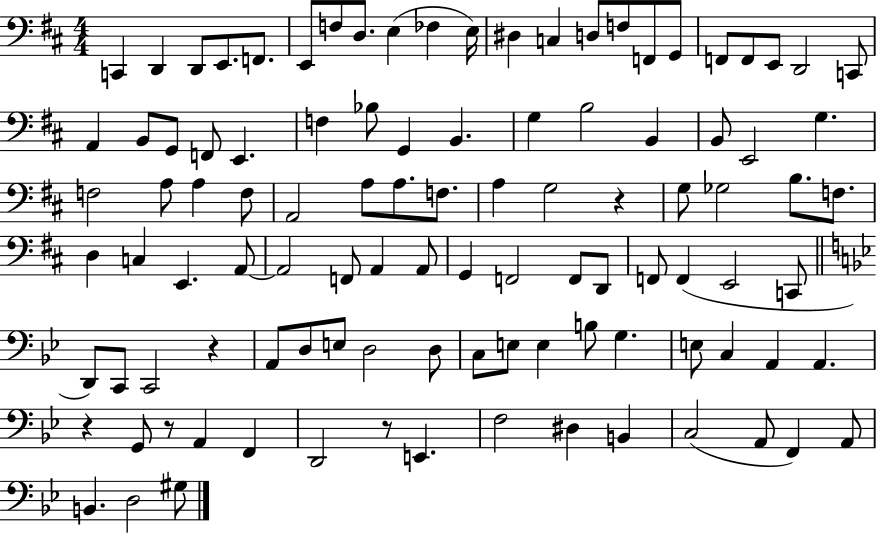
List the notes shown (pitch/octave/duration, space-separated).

C2/q D2/q D2/e E2/e. F2/e. E2/e F3/e D3/e. E3/q Fb3/q E3/s D#3/q C3/q D3/e F3/e F2/e G2/e F2/e F2/e E2/e D2/h C2/e A2/q B2/e G2/e F2/e E2/q. F3/q Bb3/e G2/q B2/q. G3/q B3/h B2/q B2/e E2/h G3/q. F3/h A3/e A3/q F3/e A2/h A3/e A3/e. F3/e. A3/q G3/h R/q G3/e Gb3/h B3/e. F3/e. D3/q C3/q E2/q. A2/e A2/h F2/e A2/q A2/e G2/q F2/h F2/e D2/e F2/e F2/q E2/h C2/e D2/e C2/e C2/h R/q A2/e D3/e E3/e D3/h D3/e C3/e E3/e E3/q B3/e G3/q. E3/e C3/q A2/q A2/q. R/q G2/e R/e A2/q F2/q D2/h R/e E2/q. F3/h D#3/q B2/q C3/h A2/e F2/q A2/e B2/q. D3/h G#3/e